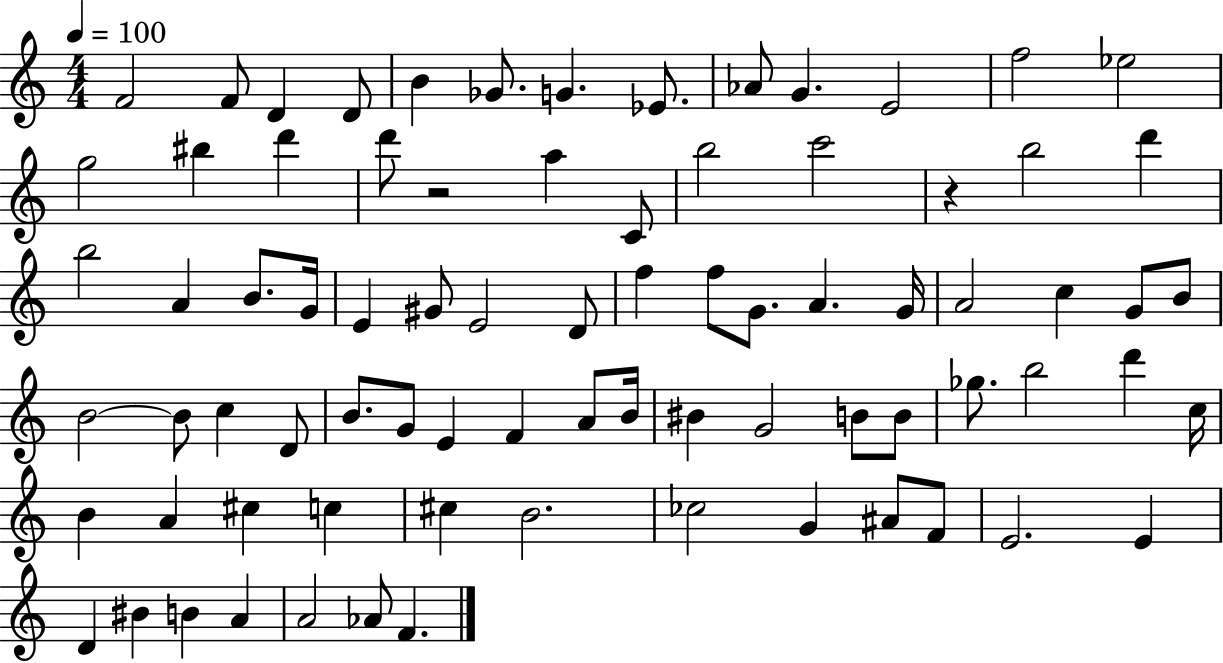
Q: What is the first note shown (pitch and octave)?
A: F4